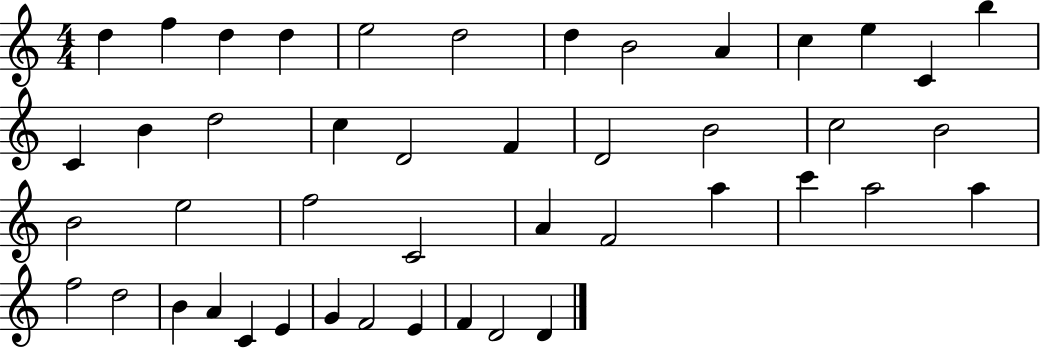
X:1
T:
M:4/4
L:1/8
K:C
d2 f2 d2 d2 | e4 d4 | d2 B4 A2 | c2 e2 C2 b2 |
C2 B2 d4 | c2 D4 F2 | D4 B4 | c4 B4 |
B4 e4 | f4 C4 | A2 F4 a2 | c'2 a4 a2 |
f4 d4 | B2 A2 C2 E2 | G2 F4 E2 | F2 D4 D2 |]